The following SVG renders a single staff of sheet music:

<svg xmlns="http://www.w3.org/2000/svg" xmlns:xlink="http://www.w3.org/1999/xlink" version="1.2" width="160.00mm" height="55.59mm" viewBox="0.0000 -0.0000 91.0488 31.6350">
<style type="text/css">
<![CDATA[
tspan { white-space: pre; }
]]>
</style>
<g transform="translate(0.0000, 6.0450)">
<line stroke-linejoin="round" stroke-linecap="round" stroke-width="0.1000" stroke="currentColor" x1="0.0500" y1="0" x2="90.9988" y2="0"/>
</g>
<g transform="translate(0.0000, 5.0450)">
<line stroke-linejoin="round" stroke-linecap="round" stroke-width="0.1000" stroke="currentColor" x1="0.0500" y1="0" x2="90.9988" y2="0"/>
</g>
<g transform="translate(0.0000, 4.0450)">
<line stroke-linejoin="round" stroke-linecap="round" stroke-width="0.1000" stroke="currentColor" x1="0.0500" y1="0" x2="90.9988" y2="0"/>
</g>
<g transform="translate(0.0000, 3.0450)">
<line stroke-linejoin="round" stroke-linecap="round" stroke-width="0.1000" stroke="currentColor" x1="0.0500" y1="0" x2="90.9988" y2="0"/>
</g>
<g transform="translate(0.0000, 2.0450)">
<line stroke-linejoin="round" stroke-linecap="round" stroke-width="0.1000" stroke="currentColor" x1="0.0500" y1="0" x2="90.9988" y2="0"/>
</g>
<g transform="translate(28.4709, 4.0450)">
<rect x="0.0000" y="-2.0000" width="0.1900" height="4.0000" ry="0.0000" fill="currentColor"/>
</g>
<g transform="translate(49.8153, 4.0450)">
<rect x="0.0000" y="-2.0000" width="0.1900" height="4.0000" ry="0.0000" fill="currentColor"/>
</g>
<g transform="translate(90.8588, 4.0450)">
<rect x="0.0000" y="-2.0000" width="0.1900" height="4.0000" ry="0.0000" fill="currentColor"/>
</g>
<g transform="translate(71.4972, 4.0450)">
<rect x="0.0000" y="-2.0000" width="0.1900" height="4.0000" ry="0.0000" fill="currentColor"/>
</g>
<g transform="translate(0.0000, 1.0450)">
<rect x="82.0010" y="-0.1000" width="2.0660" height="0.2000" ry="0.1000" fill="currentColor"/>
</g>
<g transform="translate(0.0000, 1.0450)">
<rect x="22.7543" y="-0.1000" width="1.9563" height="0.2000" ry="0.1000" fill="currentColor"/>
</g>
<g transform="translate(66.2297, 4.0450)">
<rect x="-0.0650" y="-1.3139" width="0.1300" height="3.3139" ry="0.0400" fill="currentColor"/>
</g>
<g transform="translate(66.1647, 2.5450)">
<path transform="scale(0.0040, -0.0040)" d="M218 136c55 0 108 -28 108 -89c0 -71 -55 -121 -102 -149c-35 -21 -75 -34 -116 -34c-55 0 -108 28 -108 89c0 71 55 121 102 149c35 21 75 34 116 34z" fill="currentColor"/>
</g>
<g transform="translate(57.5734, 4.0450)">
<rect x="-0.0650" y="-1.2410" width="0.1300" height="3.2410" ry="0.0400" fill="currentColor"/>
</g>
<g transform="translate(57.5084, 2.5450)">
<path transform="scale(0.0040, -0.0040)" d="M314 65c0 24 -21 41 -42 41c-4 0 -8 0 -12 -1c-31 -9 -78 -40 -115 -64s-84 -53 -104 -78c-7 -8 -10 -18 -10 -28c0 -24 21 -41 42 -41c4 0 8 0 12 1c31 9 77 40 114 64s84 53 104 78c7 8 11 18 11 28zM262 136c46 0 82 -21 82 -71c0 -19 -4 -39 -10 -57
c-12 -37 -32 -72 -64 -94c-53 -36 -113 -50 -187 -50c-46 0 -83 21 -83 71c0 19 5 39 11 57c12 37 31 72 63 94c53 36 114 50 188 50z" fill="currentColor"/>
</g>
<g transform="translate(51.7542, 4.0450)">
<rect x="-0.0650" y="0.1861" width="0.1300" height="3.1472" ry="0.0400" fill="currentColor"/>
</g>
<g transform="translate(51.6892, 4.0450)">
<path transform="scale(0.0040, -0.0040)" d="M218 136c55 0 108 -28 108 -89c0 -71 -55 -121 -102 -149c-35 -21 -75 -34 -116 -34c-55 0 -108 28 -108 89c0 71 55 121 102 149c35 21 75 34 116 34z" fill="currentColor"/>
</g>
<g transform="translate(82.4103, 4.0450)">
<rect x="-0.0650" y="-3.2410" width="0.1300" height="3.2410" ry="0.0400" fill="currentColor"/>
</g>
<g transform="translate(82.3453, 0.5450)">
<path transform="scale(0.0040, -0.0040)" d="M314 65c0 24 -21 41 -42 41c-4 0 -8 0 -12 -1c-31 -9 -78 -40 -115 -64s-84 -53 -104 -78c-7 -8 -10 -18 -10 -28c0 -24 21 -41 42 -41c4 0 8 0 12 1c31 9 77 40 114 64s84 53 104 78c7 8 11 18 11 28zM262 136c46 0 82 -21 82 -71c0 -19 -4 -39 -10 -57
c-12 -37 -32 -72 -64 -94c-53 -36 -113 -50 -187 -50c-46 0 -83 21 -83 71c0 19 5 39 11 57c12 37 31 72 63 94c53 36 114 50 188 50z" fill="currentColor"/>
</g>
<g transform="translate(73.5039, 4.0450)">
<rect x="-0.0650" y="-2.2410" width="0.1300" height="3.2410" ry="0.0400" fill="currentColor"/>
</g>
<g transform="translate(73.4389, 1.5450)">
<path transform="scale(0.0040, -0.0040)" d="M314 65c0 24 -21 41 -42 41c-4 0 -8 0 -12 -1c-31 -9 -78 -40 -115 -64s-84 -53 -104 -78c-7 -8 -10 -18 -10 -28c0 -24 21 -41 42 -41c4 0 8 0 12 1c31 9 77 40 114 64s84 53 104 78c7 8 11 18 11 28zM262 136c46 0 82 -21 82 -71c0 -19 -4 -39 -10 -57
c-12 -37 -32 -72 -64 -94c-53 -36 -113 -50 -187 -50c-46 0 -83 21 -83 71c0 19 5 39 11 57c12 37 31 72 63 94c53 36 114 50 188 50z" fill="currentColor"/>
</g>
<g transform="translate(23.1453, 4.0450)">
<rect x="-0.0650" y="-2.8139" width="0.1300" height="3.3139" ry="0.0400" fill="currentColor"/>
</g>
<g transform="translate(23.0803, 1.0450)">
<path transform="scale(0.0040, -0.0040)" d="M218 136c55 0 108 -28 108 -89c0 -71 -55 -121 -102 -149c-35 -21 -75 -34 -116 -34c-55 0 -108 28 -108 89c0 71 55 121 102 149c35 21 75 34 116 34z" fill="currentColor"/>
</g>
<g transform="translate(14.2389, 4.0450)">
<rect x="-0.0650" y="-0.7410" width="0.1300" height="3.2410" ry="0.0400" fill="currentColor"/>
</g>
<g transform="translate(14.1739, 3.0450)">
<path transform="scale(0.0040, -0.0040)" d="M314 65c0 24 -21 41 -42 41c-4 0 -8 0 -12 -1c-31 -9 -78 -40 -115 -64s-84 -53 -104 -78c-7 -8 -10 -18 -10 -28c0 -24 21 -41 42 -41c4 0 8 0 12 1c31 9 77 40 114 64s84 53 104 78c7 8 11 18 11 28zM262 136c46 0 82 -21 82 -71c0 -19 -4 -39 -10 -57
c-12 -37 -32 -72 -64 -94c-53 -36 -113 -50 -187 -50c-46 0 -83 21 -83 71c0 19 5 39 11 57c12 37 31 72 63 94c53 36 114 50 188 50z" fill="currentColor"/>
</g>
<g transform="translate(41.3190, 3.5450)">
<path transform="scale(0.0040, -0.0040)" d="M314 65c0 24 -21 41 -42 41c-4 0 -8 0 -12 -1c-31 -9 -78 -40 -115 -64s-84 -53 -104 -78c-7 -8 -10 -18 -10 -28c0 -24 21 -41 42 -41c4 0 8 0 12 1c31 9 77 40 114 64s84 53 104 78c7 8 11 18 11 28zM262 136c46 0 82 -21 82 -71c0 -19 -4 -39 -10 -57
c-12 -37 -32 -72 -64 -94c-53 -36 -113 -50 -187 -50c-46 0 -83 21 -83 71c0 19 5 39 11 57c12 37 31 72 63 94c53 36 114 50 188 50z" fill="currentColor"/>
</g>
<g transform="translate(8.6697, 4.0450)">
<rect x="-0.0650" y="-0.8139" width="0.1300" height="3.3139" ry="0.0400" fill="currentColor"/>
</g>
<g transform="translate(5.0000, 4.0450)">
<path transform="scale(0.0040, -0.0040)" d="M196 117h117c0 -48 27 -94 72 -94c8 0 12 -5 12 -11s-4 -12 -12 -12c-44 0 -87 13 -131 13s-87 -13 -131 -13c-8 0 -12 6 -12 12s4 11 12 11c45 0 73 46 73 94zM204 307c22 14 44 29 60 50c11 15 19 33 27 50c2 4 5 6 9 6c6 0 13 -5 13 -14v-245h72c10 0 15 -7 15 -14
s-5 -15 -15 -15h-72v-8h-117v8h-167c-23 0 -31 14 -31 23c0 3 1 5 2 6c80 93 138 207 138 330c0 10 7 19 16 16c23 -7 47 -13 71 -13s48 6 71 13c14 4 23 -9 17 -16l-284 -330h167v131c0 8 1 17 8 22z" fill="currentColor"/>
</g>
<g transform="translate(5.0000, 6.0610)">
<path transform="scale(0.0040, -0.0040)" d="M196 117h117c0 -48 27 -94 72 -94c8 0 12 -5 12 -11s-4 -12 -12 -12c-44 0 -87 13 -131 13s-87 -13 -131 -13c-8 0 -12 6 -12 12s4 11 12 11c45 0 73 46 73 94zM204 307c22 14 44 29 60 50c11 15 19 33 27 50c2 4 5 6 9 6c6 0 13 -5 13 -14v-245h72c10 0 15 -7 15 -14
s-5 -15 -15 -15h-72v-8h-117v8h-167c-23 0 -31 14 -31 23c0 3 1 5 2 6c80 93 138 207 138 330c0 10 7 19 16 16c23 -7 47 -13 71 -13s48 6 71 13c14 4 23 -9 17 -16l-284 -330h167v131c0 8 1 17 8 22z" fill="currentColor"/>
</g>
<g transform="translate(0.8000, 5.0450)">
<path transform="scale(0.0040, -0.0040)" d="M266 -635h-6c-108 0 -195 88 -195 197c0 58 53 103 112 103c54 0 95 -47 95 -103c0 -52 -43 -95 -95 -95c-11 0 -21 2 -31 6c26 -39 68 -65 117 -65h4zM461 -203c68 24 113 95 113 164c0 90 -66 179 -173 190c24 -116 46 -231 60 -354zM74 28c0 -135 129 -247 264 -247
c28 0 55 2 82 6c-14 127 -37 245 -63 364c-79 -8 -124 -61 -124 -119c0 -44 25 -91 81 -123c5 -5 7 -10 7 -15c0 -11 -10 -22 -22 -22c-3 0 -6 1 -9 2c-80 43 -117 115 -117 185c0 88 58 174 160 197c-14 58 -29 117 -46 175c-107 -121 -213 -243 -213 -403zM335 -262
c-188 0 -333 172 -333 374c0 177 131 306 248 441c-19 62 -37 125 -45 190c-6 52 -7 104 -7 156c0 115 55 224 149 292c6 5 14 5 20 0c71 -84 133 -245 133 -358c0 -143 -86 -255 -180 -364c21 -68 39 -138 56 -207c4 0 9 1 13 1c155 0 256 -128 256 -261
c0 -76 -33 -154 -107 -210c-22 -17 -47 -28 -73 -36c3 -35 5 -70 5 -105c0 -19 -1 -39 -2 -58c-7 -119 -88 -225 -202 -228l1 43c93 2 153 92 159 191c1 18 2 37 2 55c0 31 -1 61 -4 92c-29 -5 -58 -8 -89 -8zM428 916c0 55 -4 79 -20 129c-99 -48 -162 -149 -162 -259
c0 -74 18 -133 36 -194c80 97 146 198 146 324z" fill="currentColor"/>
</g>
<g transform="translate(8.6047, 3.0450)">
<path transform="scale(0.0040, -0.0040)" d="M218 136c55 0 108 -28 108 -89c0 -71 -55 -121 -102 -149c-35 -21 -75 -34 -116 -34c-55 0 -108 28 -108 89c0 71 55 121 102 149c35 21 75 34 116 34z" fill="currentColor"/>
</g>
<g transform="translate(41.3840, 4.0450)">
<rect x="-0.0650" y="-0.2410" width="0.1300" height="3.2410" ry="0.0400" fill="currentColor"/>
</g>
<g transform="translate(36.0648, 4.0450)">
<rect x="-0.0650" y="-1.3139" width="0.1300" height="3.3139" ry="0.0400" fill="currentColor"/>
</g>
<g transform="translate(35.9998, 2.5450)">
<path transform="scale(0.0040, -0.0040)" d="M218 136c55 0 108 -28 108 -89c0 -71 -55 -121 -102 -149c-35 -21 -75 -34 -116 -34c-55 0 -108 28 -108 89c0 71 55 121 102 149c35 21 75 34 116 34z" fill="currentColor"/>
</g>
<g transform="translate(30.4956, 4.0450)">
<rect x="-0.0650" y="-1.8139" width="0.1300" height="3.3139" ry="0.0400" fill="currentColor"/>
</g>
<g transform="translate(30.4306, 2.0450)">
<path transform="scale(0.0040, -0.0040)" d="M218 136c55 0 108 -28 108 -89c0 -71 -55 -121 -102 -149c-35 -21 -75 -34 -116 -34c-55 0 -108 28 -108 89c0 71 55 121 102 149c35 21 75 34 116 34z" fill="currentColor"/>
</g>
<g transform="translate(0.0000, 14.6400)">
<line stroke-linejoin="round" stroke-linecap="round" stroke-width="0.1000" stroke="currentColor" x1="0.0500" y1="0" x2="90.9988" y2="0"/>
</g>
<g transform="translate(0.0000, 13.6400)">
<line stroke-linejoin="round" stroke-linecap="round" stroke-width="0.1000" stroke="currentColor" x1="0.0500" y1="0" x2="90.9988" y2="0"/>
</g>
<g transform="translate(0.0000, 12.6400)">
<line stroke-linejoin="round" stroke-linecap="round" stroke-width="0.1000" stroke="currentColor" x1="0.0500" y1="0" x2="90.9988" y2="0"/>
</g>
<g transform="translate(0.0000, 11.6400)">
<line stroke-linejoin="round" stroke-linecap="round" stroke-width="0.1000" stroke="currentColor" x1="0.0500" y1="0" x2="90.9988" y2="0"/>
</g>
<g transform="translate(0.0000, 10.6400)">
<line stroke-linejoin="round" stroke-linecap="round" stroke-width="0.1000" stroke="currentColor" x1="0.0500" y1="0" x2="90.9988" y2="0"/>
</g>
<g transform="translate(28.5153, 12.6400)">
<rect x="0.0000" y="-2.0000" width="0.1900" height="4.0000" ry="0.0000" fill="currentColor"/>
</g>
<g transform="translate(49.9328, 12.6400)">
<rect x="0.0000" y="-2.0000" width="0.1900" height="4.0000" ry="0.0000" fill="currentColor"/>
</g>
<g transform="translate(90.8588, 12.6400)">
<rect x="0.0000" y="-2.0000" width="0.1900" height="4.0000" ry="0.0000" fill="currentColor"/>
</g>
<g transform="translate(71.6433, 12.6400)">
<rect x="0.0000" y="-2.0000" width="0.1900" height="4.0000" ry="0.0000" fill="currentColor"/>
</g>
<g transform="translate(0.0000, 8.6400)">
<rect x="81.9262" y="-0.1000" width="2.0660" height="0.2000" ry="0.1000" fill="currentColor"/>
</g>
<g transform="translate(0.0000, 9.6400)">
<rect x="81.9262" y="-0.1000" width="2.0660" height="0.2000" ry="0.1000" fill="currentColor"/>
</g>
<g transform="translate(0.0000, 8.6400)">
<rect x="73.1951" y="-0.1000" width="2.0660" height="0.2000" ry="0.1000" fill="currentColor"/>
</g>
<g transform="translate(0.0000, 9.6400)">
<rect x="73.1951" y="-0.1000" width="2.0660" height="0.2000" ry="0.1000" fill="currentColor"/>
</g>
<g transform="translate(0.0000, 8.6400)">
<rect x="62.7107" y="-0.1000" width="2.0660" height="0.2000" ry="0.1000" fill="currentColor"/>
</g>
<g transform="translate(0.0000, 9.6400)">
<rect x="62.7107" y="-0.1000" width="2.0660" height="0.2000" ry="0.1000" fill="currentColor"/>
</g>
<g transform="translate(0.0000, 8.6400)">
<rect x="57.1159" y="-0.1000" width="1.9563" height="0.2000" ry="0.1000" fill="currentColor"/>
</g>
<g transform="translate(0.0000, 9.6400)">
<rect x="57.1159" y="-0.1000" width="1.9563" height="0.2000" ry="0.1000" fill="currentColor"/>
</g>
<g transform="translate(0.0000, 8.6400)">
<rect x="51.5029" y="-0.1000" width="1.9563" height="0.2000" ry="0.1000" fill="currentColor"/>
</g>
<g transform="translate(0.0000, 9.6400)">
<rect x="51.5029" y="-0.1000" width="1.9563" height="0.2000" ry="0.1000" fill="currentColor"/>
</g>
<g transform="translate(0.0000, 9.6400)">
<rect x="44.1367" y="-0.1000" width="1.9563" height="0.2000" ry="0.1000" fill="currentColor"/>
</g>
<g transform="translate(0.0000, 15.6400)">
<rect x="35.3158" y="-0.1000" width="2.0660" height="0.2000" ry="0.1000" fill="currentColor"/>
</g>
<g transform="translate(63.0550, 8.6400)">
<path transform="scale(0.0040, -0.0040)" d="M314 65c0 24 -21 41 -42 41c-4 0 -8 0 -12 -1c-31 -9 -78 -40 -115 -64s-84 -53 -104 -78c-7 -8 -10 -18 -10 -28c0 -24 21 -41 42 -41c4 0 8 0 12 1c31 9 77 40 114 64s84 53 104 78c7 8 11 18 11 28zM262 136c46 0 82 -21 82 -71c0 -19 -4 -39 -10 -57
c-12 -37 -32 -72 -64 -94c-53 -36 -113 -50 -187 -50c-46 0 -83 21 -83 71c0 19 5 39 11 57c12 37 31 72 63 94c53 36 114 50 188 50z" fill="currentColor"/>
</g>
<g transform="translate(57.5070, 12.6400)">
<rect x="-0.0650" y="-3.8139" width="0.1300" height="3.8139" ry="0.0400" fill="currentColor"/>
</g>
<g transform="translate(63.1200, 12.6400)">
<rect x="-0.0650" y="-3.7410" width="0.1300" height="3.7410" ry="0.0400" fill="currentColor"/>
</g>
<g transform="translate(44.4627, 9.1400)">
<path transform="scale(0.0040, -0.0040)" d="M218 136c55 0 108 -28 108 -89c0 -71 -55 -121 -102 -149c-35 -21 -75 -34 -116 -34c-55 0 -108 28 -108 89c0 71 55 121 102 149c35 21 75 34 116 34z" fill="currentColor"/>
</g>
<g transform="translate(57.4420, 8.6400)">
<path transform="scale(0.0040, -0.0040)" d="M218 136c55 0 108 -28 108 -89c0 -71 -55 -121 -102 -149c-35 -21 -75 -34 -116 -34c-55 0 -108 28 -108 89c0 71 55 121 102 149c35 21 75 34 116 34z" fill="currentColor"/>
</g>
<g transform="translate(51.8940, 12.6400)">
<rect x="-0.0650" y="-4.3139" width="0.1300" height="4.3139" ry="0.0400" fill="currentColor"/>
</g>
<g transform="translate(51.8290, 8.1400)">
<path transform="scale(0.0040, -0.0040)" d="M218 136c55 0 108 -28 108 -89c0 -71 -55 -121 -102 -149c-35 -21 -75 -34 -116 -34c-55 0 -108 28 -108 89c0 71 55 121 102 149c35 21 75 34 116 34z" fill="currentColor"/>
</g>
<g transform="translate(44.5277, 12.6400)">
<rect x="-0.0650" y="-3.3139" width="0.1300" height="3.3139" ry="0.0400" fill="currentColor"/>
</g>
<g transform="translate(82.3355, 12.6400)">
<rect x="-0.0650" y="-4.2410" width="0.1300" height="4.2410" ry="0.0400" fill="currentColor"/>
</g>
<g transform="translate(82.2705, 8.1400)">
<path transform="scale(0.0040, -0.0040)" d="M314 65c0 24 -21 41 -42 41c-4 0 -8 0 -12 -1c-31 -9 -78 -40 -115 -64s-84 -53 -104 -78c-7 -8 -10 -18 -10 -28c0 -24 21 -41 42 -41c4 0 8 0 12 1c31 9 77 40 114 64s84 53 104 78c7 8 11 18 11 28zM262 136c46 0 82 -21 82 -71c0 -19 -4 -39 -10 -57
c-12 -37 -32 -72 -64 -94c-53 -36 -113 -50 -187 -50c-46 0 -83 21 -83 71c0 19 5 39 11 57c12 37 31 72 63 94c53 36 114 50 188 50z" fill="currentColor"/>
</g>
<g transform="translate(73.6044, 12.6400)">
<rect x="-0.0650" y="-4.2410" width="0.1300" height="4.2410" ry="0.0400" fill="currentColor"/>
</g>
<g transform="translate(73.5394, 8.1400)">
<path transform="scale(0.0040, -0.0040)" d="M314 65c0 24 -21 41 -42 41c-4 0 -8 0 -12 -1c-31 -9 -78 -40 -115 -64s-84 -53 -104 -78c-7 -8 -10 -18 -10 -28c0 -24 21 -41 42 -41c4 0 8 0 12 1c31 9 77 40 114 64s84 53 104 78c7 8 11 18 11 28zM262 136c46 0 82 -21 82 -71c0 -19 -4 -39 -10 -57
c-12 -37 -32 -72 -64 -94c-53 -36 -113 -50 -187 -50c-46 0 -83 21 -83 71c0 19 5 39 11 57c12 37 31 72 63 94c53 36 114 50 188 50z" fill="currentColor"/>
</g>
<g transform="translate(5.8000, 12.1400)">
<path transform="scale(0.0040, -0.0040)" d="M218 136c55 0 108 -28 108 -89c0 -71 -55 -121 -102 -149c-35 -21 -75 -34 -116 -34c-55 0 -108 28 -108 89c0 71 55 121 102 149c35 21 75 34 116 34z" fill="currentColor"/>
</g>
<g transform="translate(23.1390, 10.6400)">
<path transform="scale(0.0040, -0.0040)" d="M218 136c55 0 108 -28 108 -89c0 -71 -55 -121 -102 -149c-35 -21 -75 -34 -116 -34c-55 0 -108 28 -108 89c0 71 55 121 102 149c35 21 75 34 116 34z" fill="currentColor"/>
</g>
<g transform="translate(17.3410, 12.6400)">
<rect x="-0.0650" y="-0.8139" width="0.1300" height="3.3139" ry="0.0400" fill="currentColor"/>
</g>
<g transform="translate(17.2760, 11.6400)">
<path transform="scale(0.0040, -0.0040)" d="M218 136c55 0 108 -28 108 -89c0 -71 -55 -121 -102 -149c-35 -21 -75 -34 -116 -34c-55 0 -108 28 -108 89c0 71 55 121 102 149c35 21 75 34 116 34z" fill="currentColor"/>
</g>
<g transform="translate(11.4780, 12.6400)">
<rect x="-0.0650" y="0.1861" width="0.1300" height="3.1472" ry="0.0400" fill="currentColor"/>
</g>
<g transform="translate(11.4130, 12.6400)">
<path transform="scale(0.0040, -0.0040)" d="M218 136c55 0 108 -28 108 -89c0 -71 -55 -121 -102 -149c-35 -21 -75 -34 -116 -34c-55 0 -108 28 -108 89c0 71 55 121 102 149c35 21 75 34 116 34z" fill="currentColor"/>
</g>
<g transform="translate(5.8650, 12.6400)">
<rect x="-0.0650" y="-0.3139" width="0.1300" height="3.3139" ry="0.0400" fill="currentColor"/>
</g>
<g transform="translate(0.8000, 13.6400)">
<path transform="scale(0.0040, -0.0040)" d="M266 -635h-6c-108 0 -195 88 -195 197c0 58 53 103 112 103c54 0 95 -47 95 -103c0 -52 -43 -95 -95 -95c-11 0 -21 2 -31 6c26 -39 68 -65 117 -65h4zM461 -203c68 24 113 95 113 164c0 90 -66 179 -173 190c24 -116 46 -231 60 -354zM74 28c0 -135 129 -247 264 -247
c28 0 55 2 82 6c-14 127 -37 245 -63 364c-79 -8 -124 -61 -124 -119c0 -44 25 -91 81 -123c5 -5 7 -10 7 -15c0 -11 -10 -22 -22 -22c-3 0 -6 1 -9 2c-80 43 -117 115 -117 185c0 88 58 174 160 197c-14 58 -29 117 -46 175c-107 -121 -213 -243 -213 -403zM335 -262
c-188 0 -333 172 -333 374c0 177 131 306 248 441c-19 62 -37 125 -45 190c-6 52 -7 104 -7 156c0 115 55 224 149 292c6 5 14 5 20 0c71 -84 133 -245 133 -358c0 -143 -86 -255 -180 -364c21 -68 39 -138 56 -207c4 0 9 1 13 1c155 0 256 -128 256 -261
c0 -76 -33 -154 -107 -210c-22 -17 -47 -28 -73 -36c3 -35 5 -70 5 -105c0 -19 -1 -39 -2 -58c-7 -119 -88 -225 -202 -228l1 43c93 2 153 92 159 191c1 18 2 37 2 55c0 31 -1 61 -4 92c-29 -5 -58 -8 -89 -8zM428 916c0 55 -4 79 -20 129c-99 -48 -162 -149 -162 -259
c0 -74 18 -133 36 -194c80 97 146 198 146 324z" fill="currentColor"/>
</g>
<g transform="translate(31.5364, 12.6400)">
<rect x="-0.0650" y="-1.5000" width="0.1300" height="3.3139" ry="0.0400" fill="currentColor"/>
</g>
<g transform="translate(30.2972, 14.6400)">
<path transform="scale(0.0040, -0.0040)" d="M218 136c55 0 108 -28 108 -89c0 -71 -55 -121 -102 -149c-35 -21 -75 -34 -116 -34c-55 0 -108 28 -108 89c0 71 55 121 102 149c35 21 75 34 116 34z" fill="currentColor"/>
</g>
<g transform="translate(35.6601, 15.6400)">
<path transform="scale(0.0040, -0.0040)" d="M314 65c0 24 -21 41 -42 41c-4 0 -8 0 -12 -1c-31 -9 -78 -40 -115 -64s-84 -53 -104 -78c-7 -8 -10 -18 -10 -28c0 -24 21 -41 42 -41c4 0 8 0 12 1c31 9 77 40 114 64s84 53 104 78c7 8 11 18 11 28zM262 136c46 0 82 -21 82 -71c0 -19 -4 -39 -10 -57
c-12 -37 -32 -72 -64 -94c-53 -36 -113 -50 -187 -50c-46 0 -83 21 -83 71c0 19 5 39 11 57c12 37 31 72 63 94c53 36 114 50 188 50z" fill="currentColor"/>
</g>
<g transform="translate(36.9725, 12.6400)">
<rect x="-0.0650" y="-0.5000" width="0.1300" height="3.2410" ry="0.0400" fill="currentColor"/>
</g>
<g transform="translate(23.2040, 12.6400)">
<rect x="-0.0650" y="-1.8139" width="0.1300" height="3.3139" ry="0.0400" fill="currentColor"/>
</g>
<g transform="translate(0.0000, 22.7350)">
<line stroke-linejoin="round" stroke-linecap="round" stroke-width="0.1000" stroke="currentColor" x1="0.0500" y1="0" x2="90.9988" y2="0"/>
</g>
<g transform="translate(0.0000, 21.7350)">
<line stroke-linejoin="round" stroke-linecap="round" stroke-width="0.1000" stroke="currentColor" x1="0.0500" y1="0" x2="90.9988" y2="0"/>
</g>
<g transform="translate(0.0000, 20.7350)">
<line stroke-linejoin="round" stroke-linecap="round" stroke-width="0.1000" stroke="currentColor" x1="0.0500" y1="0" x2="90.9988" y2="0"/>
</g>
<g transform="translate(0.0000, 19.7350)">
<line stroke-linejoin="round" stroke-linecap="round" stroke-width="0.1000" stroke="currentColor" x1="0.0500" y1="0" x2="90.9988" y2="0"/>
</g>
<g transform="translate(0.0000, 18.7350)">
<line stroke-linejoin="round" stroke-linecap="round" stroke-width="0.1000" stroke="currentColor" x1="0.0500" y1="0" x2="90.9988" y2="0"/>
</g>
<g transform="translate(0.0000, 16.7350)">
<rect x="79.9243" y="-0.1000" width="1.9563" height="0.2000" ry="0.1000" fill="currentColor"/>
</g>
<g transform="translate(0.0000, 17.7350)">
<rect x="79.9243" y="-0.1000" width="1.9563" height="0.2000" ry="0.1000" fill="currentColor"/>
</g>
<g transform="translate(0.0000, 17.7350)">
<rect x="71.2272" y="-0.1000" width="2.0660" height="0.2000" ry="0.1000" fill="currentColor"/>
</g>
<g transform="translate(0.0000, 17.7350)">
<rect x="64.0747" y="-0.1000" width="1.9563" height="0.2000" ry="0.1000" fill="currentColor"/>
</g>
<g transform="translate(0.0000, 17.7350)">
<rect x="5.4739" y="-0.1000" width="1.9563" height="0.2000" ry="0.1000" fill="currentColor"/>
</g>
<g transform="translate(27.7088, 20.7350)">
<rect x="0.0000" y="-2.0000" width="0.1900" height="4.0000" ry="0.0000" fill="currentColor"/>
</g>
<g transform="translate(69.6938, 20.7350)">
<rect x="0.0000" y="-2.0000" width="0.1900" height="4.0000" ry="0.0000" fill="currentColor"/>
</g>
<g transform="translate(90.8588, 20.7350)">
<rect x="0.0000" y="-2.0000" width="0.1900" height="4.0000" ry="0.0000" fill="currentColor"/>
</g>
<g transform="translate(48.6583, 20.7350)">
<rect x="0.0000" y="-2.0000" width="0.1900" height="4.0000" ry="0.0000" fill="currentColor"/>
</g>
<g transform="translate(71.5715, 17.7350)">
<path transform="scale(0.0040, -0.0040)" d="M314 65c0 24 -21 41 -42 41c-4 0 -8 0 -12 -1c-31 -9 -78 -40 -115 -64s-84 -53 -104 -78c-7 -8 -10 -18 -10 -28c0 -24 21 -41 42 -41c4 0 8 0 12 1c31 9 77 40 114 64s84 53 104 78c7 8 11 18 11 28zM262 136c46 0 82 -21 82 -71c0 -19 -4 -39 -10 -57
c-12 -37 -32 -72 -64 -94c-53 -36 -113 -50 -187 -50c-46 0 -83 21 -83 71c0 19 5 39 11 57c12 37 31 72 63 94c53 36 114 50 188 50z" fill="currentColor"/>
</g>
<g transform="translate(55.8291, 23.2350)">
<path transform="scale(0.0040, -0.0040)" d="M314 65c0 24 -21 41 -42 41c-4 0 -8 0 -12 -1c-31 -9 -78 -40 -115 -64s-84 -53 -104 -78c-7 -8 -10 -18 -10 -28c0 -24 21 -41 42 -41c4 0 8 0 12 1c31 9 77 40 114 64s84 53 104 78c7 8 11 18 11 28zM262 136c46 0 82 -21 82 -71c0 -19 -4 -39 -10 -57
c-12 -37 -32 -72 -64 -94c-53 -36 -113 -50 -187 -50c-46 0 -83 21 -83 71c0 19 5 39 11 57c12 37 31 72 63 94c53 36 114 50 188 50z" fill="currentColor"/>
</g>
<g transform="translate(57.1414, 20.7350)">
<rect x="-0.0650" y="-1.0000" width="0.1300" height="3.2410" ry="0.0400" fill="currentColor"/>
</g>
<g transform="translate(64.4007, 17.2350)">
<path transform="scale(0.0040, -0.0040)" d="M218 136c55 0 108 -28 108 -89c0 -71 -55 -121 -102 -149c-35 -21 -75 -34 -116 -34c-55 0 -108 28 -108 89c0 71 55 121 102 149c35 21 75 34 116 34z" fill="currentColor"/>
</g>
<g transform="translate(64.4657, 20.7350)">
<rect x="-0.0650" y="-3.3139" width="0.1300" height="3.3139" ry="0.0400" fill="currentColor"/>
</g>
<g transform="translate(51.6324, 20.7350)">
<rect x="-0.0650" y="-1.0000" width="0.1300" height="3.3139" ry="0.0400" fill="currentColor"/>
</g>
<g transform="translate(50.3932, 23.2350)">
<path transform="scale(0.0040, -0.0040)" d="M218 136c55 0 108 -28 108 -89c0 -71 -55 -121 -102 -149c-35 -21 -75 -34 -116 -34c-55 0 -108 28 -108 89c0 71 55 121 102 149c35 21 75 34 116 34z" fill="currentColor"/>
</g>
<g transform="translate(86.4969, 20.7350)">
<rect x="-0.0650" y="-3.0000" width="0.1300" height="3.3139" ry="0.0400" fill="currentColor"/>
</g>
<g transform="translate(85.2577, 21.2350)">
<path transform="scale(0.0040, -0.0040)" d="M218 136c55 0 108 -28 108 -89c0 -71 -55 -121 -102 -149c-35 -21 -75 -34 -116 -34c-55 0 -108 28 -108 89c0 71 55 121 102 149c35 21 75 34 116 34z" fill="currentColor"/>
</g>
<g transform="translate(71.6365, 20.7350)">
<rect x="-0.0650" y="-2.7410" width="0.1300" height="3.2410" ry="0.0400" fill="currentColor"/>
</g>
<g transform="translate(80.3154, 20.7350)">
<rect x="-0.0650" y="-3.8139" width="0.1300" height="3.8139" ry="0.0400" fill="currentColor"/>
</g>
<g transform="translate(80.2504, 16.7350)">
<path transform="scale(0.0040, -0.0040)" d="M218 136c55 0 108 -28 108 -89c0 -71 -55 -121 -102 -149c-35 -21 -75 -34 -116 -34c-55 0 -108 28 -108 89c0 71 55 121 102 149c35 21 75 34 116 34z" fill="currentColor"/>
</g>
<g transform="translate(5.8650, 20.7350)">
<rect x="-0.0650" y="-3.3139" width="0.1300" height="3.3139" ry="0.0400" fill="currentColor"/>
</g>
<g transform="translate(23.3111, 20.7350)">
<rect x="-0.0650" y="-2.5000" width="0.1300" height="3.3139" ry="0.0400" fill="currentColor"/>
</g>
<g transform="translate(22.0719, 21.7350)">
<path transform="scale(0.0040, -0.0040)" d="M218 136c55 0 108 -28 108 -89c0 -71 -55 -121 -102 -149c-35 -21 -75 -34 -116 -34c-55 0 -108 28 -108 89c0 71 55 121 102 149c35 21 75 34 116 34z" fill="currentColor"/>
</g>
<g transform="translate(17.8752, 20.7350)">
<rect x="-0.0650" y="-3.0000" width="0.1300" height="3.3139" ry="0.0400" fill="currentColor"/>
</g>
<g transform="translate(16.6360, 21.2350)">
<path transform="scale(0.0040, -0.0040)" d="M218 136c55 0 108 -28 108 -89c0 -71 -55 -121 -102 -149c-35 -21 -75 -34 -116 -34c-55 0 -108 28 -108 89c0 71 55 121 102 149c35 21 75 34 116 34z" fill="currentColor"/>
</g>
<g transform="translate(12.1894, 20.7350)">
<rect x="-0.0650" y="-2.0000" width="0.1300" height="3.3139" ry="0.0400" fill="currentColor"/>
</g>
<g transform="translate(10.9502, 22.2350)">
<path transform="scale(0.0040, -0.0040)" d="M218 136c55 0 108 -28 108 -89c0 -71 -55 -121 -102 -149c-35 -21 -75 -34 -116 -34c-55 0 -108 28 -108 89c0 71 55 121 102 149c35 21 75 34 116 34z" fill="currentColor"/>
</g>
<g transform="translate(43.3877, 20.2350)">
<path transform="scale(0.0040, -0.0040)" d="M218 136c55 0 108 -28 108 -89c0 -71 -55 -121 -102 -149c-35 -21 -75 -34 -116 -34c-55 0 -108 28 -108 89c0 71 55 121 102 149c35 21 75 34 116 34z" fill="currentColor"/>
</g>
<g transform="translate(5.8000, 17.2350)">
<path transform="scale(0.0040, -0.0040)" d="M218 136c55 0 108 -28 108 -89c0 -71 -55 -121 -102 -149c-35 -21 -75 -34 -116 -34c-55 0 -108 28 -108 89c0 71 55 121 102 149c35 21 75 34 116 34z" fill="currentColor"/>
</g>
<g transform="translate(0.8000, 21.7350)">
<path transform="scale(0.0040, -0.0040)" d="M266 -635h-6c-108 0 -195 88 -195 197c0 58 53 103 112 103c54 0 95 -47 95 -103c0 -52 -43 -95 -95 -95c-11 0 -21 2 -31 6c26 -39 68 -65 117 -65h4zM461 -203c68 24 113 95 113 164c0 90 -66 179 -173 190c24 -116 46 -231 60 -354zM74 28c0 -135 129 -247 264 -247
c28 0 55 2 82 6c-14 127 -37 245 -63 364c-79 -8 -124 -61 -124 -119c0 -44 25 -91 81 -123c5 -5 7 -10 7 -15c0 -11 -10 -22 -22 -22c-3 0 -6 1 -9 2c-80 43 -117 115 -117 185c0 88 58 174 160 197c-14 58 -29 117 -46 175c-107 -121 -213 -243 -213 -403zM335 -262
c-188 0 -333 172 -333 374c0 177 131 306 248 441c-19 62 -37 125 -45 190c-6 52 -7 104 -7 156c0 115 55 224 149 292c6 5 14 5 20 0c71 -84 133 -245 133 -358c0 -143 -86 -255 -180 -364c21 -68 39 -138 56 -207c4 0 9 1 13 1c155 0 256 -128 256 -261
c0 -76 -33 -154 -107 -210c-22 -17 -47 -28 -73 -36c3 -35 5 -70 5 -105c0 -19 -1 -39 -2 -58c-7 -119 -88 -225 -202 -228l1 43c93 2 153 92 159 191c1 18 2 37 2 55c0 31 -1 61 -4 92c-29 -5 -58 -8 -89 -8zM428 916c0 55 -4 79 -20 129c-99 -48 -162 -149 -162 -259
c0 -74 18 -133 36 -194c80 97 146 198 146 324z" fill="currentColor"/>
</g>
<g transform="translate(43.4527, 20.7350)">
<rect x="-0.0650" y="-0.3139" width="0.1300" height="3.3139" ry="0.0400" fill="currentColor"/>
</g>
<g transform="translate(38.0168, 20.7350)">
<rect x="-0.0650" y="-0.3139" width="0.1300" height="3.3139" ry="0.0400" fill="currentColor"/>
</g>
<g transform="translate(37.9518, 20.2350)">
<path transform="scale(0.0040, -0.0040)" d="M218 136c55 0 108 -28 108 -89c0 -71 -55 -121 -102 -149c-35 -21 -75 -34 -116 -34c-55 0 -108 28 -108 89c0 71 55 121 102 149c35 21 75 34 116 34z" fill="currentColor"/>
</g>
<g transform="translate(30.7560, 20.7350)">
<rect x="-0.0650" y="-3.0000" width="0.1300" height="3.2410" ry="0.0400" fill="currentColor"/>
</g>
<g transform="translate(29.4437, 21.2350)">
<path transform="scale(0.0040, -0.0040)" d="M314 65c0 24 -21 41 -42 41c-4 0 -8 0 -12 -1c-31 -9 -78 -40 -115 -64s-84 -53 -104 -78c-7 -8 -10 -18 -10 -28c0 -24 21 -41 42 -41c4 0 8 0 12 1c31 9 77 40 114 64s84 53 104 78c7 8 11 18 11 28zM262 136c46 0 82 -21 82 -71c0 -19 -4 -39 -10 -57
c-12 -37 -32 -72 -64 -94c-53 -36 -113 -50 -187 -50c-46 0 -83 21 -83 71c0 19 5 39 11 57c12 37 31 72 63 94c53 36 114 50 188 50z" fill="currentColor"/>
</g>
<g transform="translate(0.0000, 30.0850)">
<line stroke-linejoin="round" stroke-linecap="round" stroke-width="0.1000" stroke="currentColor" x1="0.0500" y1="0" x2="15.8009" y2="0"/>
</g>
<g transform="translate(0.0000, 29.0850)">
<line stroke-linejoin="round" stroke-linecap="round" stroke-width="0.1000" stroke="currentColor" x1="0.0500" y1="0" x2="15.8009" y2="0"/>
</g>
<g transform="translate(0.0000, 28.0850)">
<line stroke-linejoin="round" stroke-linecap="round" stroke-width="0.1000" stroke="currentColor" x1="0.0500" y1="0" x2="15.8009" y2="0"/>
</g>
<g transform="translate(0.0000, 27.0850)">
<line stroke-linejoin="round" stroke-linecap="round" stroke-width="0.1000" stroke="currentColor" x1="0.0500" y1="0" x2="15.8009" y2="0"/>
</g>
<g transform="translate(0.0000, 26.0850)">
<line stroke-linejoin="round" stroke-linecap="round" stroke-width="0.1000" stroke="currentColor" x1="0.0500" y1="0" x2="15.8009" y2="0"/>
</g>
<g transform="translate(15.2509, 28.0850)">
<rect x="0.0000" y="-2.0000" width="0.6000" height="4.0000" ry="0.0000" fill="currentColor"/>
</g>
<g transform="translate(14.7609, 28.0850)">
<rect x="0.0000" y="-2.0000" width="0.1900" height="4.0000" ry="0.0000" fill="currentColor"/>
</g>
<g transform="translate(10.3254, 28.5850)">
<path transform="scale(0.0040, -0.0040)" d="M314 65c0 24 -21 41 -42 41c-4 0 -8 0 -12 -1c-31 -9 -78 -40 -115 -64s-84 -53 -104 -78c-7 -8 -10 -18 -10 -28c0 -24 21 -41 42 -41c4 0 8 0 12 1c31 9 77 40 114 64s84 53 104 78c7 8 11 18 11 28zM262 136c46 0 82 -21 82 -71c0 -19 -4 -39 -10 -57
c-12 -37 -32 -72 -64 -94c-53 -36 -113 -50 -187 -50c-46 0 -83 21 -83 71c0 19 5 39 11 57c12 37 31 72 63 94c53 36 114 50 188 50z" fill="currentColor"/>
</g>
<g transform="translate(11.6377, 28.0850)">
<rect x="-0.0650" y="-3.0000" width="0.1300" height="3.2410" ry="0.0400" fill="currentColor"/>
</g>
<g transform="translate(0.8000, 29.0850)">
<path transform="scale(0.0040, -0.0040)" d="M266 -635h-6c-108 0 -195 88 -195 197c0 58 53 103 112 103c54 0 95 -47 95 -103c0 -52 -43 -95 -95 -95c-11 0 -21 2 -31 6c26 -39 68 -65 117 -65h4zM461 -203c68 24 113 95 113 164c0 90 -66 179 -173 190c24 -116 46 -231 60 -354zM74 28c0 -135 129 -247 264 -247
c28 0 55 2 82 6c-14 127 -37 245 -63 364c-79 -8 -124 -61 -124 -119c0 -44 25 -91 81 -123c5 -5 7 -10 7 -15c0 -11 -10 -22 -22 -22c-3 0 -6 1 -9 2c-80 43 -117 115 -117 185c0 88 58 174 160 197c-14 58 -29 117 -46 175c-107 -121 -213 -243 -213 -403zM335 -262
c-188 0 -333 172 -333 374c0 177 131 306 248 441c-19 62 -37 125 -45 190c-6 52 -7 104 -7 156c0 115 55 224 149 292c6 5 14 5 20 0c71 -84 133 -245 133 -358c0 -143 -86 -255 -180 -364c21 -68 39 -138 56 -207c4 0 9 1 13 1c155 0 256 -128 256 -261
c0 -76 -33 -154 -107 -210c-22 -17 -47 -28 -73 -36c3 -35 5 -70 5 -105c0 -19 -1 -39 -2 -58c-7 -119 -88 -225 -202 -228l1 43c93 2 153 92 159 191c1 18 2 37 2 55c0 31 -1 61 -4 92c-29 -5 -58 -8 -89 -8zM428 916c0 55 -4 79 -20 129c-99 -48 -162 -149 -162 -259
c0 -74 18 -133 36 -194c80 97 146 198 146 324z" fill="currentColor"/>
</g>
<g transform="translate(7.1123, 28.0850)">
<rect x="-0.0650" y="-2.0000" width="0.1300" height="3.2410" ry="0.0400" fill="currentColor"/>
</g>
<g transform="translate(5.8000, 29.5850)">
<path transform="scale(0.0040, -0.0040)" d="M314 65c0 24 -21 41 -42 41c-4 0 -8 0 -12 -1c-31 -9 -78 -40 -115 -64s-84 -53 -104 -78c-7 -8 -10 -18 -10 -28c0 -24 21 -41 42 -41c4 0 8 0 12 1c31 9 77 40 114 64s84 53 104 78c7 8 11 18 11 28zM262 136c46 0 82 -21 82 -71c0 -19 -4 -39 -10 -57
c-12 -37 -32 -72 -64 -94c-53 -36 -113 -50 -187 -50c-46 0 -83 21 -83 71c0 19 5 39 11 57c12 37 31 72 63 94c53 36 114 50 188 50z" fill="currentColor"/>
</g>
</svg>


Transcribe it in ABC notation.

X:1
T:
M:4/4
L:1/8
K:C
d2 d4 a2 | f2 e2 c4 | B2 e4 e2 | g4 b4 |
c2 B2 d2 f2 | E2 C4 b2 | d'2 c'2 c'4 | d'4 d'4 |
b2 F2 A2 G2 | A4 c2 c2 | D2 D4 b2 | a4 c'2 A2 |
F4 A4 |]